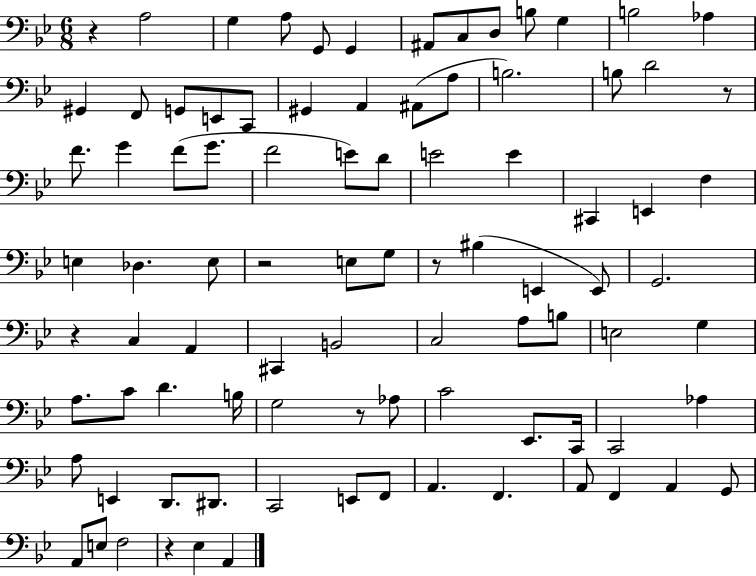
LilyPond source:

{
  \clef bass
  \numericTimeSignature
  \time 6/8
  \key bes \major
  r4 a2 | g4 a8 g,8 g,4 | ais,8 c8 d8 b8 g4 | b2 aes4 | \break gis,4 f,8 g,8 e,8 c,8 | gis,4 a,4 ais,8( a8 | b2.) | b8 d'2 r8 | \break f'8. g'4 f'8( g'8. | f'2 e'8) d'8 | e'2 e'4 | cis,4 e,4 f4 | \break e4 des4. e8 | r2 e8 g8 | r8 bis4( e,4 e,8) | g,2. | \break r4 c4 a,4 | cis,4 b,2 | c2 a8 b8 | e2 g4 | \break a8. c'8 d'4. b16 | g2 r8 aes8 | c'2 ees,8. c,16 | c,2 aes4 | \break a8 e,4 d,8. dis,8. | c,2 e,8 f,8 | a,4. f,4. | a,8 f,4 a,4 g,8 | \break a,8 e8 f2 | r4 ees4 a,4 | \bar "|."
}